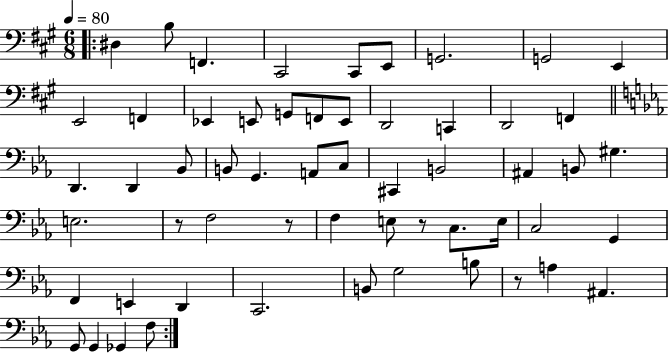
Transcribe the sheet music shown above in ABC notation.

X:1
T:
M:6/8
L:1/8
Q:1/4=80
K:A clef=bass
|: ^D,2 B, =F,,3 | C,,4 C,, E,, | =G,,6 | =G,,4 E,,2 |
E,,4 =F,,2 | _E,,2 =E,, =G,, =F,, =E,, | D,,4 =C,,2 | D,,4 =F,,2 ||
K:Eb clef=bass
D,,3 D,,2 B,, | =B,, G,,3 =A,, C, | ^C,,2 =B,,4 | ^A,,2 =B,, ^G,3 |
=E,6 | z F,4 z | F,2 =E, z C,3/2 =E,/2 | C,4 G,,2 |
F,,2 =E,,2 D,,2 | C,,6 | =B,, G,4 =B, | z =A,2 ^A,,3 |
G,, G,,2 _G,,2 F, :|